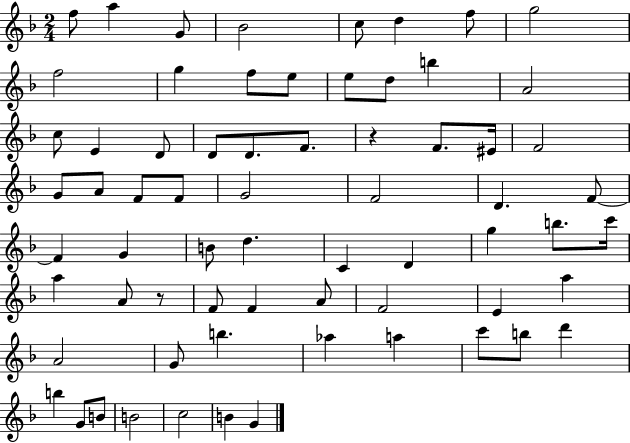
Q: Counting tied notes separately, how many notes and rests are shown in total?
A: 67